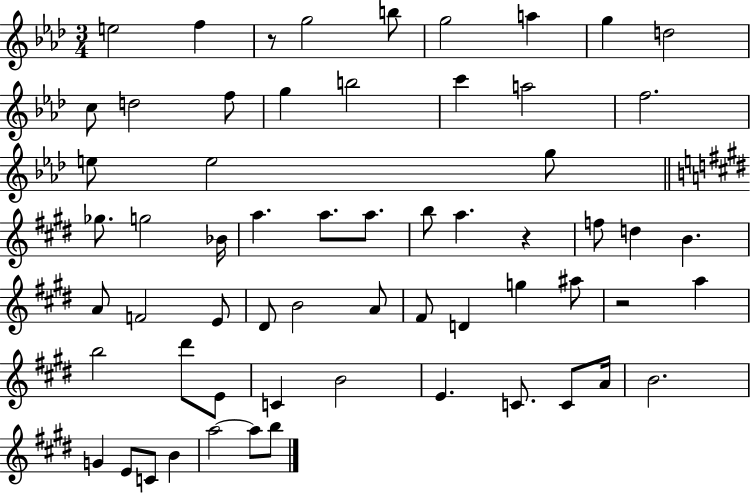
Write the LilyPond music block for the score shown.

{
  \clef treble
  \numericTimeSignature
  \time 3/4
  \key aes \major
  e''2 f''4 | r8 g''2 b''8 | g''2 a''4 | g''4 d''2 | \break c''8 d''2 f''8 | g''4 b''2 | c'''4 a''2 | f''2. | \break e''8 e''2 g''8 | \bar "||" \break \key e \major ges''8. g''2 bes'16 | a''4. a''8. a''8. | b''8 a''4. r4 | f''8 d''4 b'4. | \break a'8 f'2 e'8 | dis'8 b'2 a'8 | fis'8 d'4 g''4 ais''8 | r2 a''4 | \break b''2 dis'''8 e'8 | c'4 b'2 | e'4. c'8. c'8 a'16 | b'2. | \break g'4 e'8 c'8 b'4 | a''2~ a''8 b''8 | \bar "|."
}